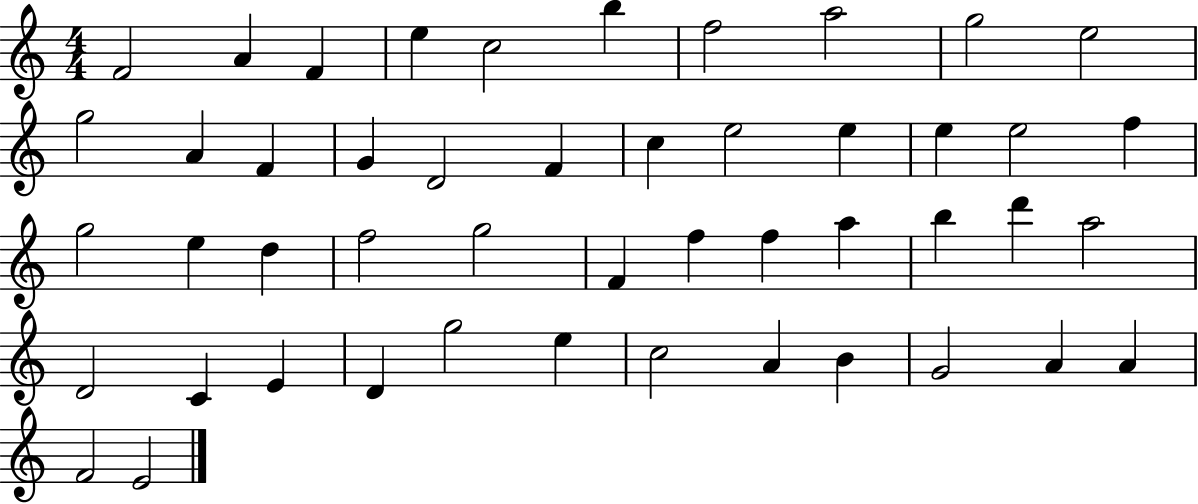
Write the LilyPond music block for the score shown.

{
  \clef treble
  \numericTimeSignature
  \time 4/4
  \key c \major
  f'2 a'4 f'4 | e''4 c''2 b''4 | f''2 a''2 | g''2 e''2 | \break g''2 a'4 f'4 | g'4 d'2 f'4 | c''4 e''2 e''4 | e''4 e''2 f''4 | \break g''2 e''4 d''4 | f''2 g''2 | f'4 f''4 f''4 a''4 | b''4 d'''4 a''2 | \break d'2 c'4 e'4 | d'4 g''2 e''4 | c''2 a'4 b'4 | g'2 a'4 a'4 | \break f'2 e'2 | \bar "|."
}